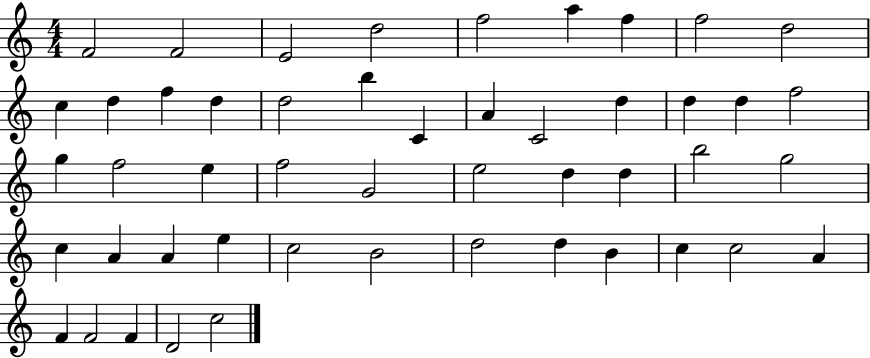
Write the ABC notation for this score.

X:1
T:
M:4/4
L:1/8
K:C
F4 F4 | E4 d4 | f4 a2 f2 | f4 d4 |
c2 d2 f2 d2 | d4 b2 C2 | A2 C4 d2 | d2 d2 f4 |
g2 f4 e2 | f4 G4 | e4 d2 d2 | b4 g4 |
c2 A2 A2 e2 | c4 B4 | d4 d2 B2 | c2 c4 A2 |
F2 F4 F2 | D4 c4 |]